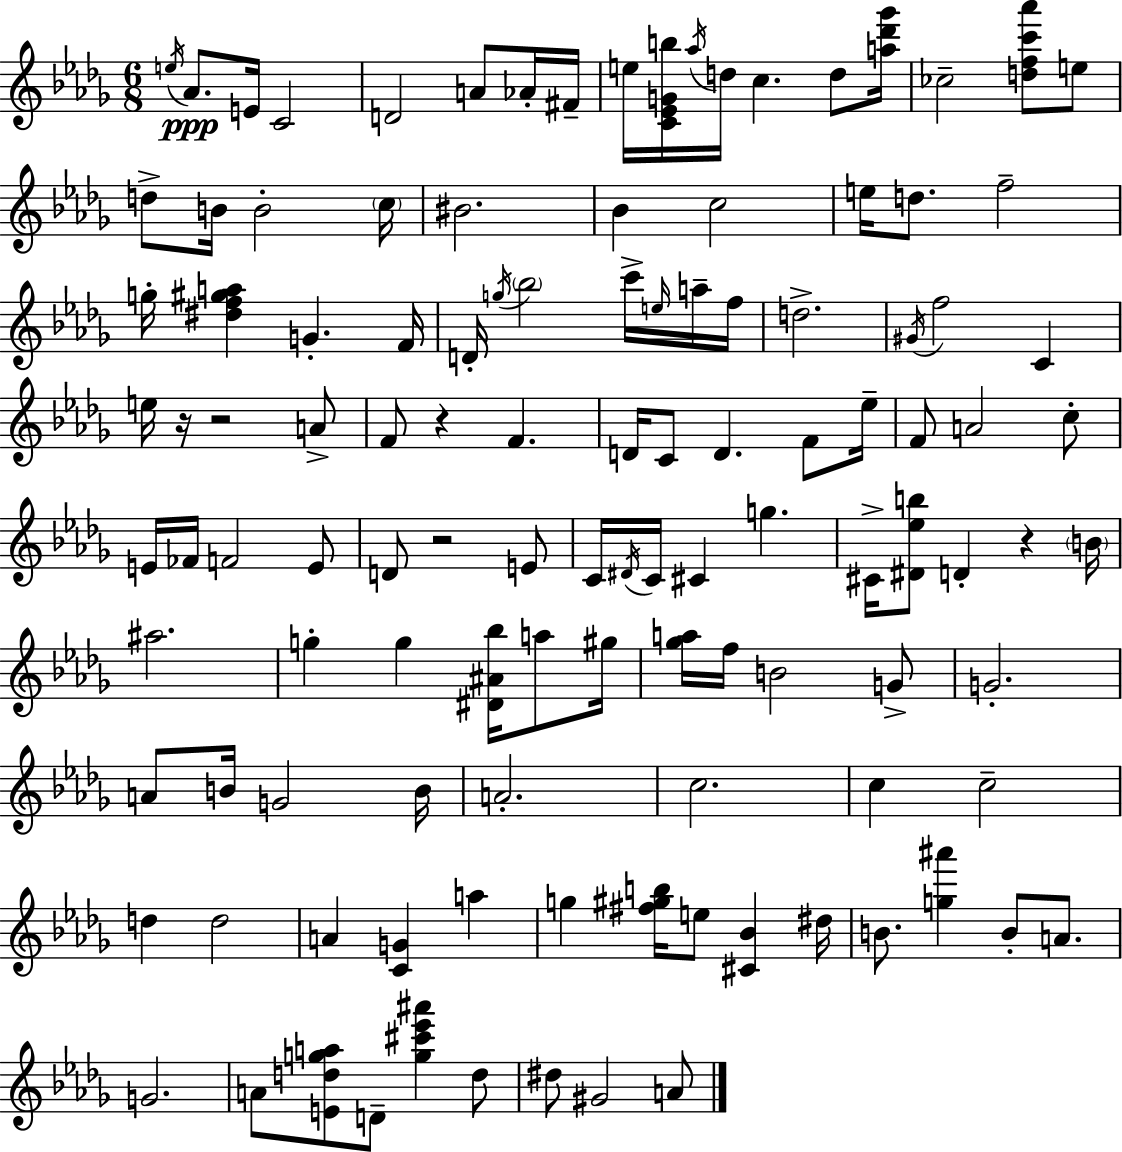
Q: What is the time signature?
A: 6/8